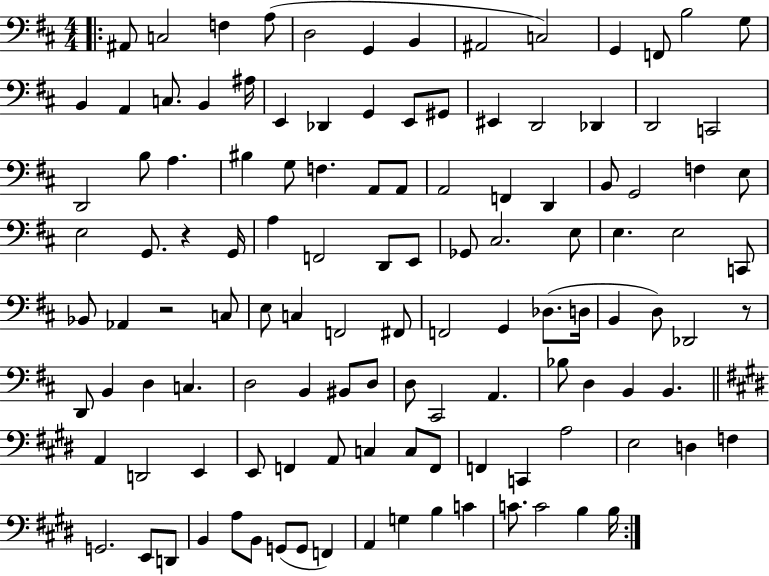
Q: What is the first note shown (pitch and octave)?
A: A#2